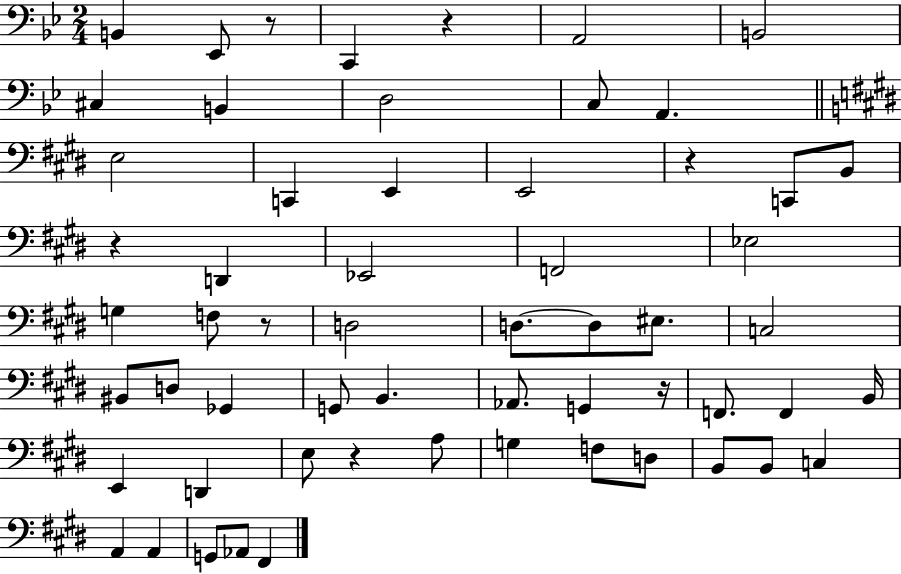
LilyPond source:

{
  \clef bass
  \numericTimeSignature
  \time 2/4
  \key bes \major
  b,4 ees,8 r8 | c,4 r4 | a,2 | b,2 | \break cis4 b,4 | d2 | c8 a,4. | \bar "||" \break \key e \major e2 | c,4 e,4 | e,2 | r4 c,8 b,8 | \break r4 d,4 | ees,2 | f,2 | ees2 | \break g4 f8 r8 | d2 | d8.~ d8 eis8. | c2 | \break bis,8 d8 ges,4 | g,8 b,4. | aes,8. g,4 r16 | f,8. f,4 b,16 | \break e,4 d,4 | e8 r4 a8 | g4 f8 d8 | b,8 b,8 c4 | \break a,4 a,4 | g,8 aes,8 fis,4 | \bar "|."
}